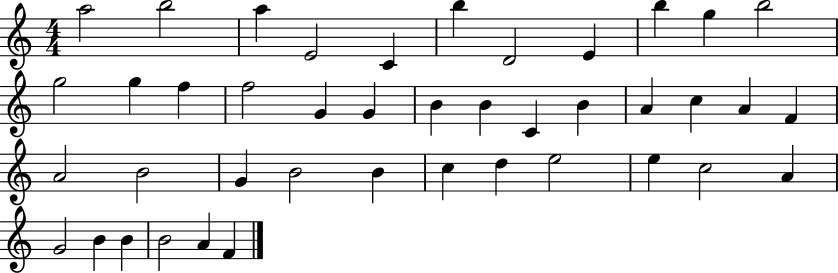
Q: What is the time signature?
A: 4/4